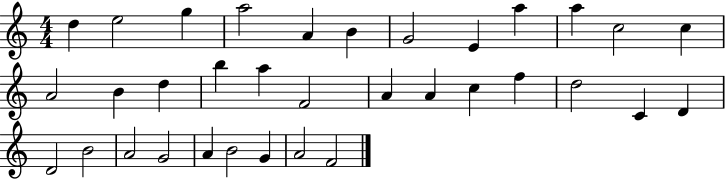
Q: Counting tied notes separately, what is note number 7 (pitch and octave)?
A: G4